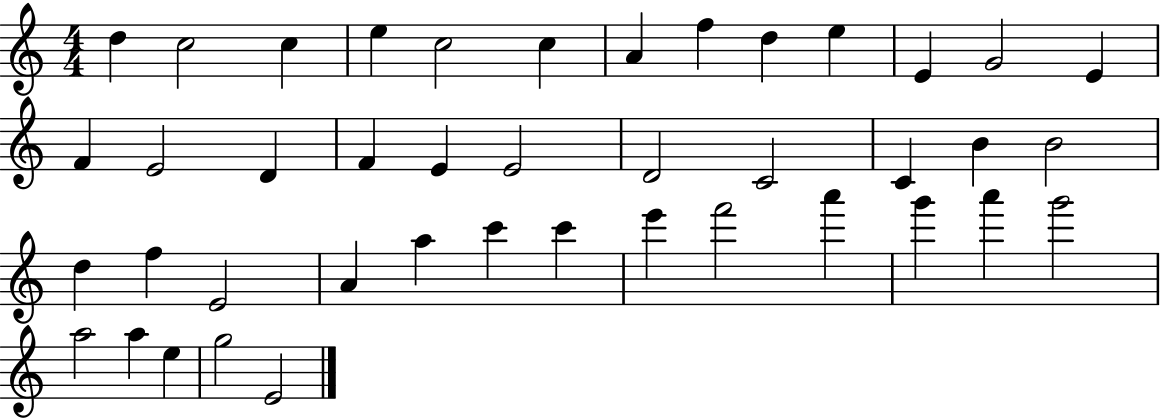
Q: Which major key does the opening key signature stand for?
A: C major